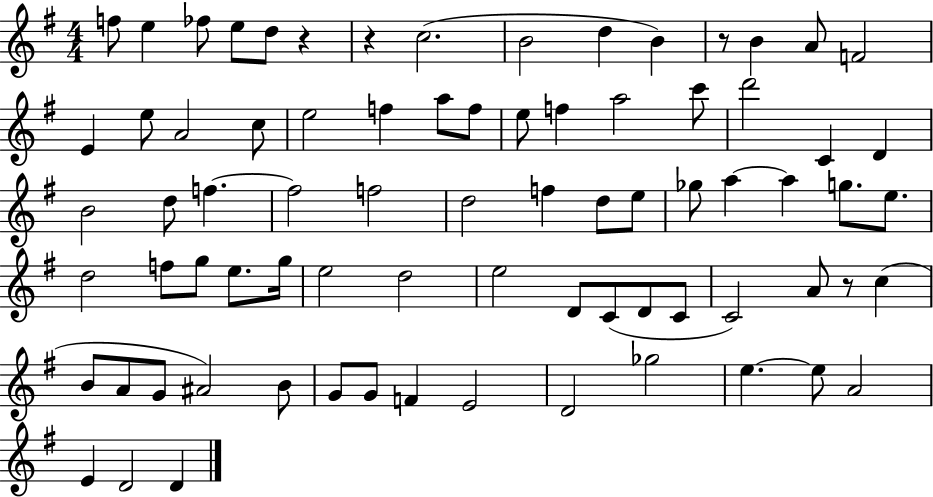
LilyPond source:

{
  \clef treble
  \numericTimeSignature
  \time 4/4
  \key g \major
  f''8 e''4 fes''8 e''8 d''8 r4 | r4 c''2.( | b'2 d''4 b'4) | r8 b'4 a'8 f'2 | \break e'4 e''8 a'2 c''8 | e''2 f''4 a''8 f''8 | e''8 f''4 a''2 c'''8 | d'''2 c'4 d'4 | \break b'2 d''8 f''4.~ | f''2 f''2 | d''2 f''4 d''8 e''8 | ges''8 a''4~ a''4 g''8. e''8. | \break d''2 f''8 g''8 e''8. g''16 | e''2 d''2 | e''2 d'8 c'8( d'8 c'8 | c'2) a'8 r8 c''4( | \break b'8 a'8 g'8 ais'2) b'8 | g'8 g'8 f'4 e'2 | d'2 ges''2 | e''4.~ e''8 a'2 | \break e'4 d'2 d'4 | \bar "|."
}